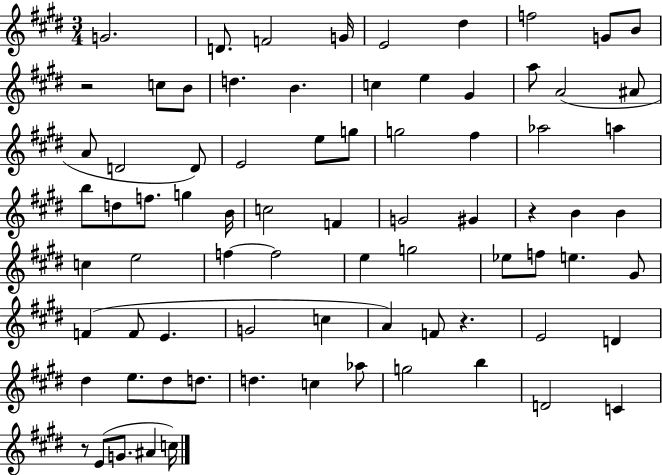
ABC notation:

X:1
T:
M:3/4
L:1/8
K:E
=G6 | =D3/2 =F4 =G/2 | E4 d2 | =f4 =G B |
z4 =c B | =d3 B3 | =c2 e2 G2 | a (A4 ^A |
A =D4 =D) | E4 e =g | =g4 f2 | _a4 =a2 |
b =d =f3/2 =g2 B/2 | =c4 =F2 | =G4 ^G2 | z2 B2 B2 |
=c2 e4 | =f2- =f4 | e2 =g4 | _e =f =e3 G |
(=F2 =F E3 | =G4 =c2 | A2) =F z3 | E4 =D2 |
d2 e3/2 d =d3/2 | =d3 =c2 _a | =g4 b2 | =D4 =C2 |
z (E =G3/2 ^A2 =c/2) |]